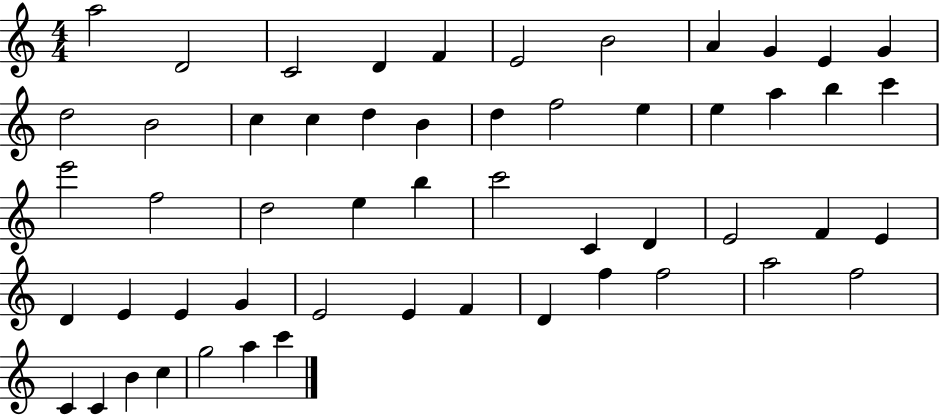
A5/h D4/h C4/h D4/q F4/q E4/h B4/h A4/q G4/q E4/q G4/q D5/h B4/h C5/q C5/q D5/q B4/q D5/q F5/h E5/q E5/q A5/q B5/q C6/q E6/h F5/h D5/h E5/q B5/q C6/h C4/q D4/q E4/h F4/q E4/q D4/q E4/q E4/q G4/q E4/h E4/q F4/q D4/q F5/q F5/h A5/h F5/h C4/q C4/q B4/q C5/q G5/h A5/q C6/q